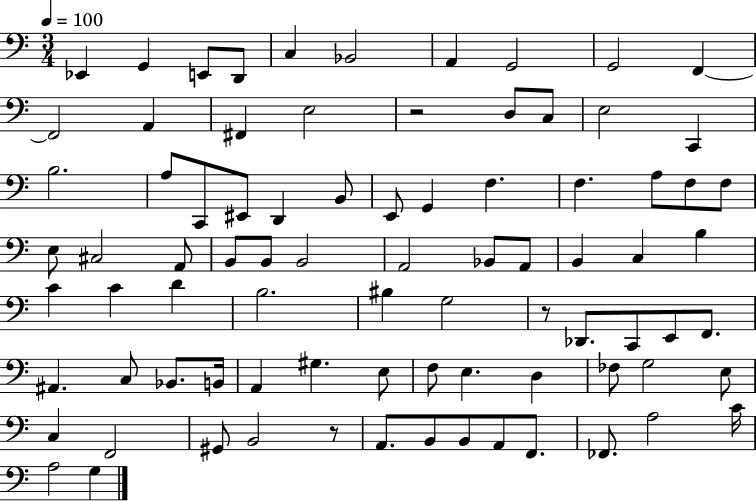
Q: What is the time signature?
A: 3/4